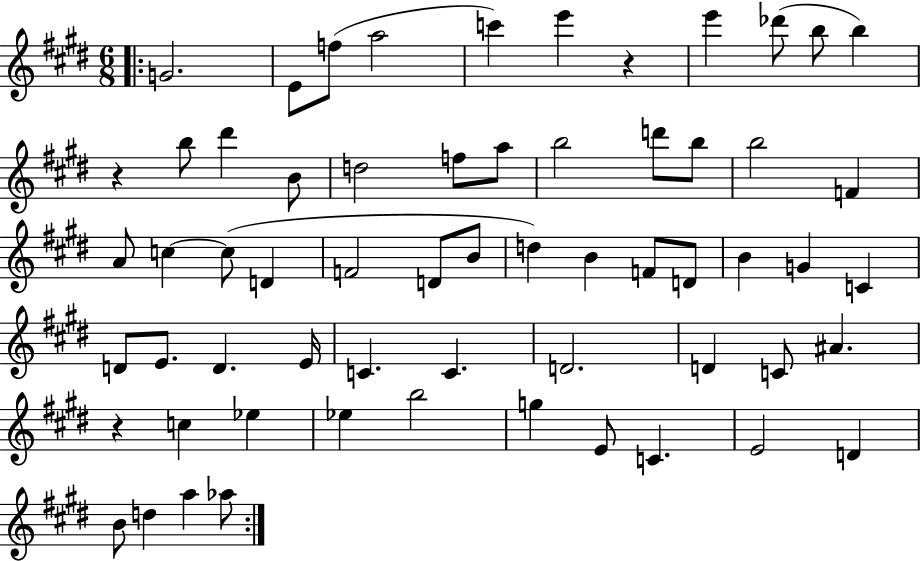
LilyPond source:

{
  \clef treble
  \numericTimeSignature
  \time 6/8
  \key e \major
  \repeat volta 2 { \bar ".|:" g'2. | e'8 f''8( a''2 | c'''4) e'''4 r4 | e'''4 des'''8( b''8 b''4) | \break r4 b''8 dis'''4 b'8 | d''2 f''8 a''8 | b''2 d'''8 b''8 | b''2 f'4 | \break a'8 c''4~ c''8( d'4 | f'2 d'8 b'8 | d''4) b'4 f'8 d'8 | b'4 g'4 c'4 | \break d'8 e'8. d'4. e'16 | c'4. c'4. | d'2. | d'4 c'8 ais'4. | \break r4 c''4 ees''4 | ees''4 b''2 | g''4 e'8 c'4. | e'2 d'4 | \break b'8 d''4 a''4 aes''8 | }
}